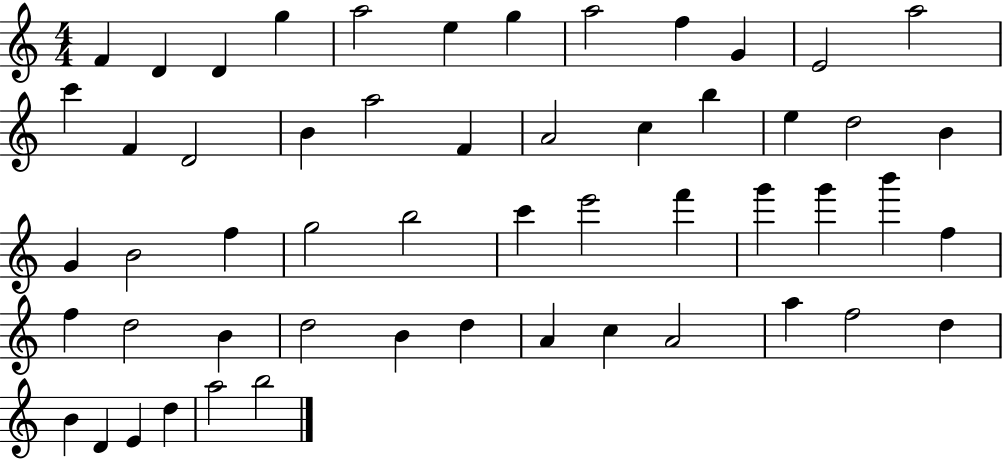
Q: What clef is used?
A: treble